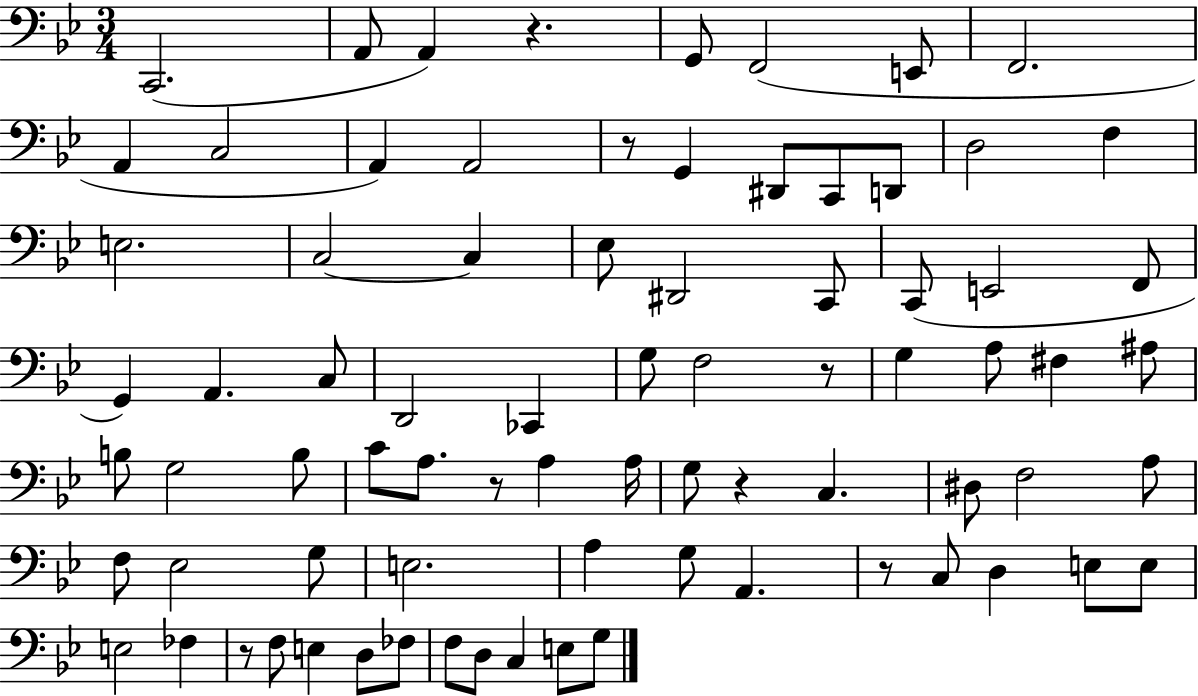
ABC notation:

X:1
T:
M:3/4
L:1/8
K:Bb clef=bass
(C,,6 | A,, A,,2) z3 | G,, (F,,4 =E,, | F,,6 |
A,,2 C,4 | A,,2) A,,4 | z G,,2 ^D,, C,, =D,, | D,4 F,2 |
=E,6 | C,4- C,2 | E, ^D,,4 C,, | (C,, =E,,4 F,, |
G,,2) A,,3 C, | D,,4 _C,,2 | G, F,4 z | G,2 A, ^F,2 ^A, |
=B, G,4 =B, | C A,3/2 z A,2 A,/2 | G, z2 C,3 | ^D, F,4 A, |
F, E,4 G, | =E,6 | A,2 G, A,,3 | z C, D,2 =E, =E, |
=E,4 _F,2 | z F, =E,2 D, _F, | F, D, C,2 =E, G, |]